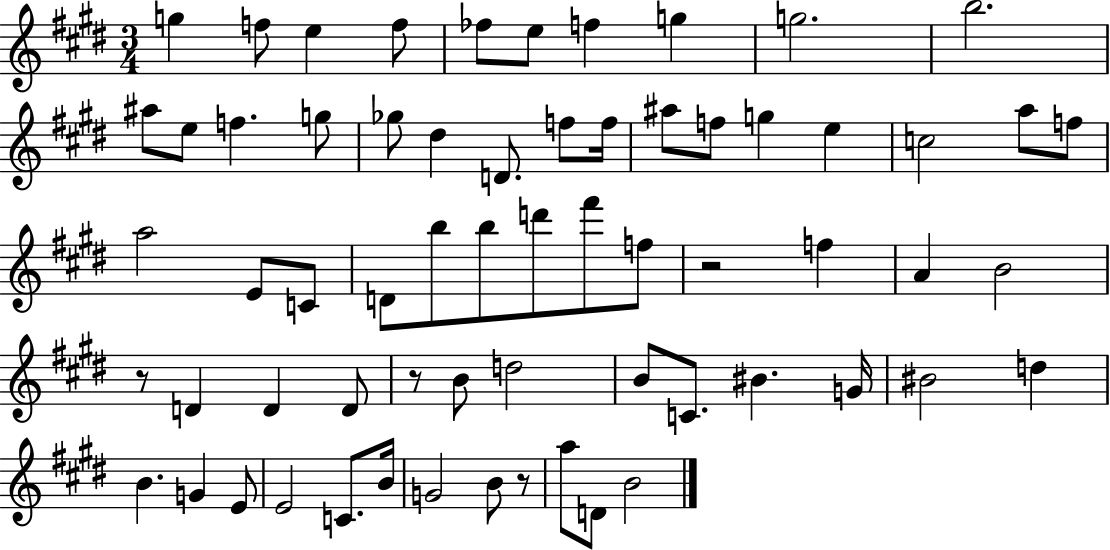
G5/q F5/e E5/q F5/e Fb5/e E5/e F5/q G5/q G5/h. B5/h. A#5/e E5/e F5/q. G5/e Gb5/e D#5/q D4/e. F5/e F5/s A#5/e F5/e G5/q E5/q C5/h A5/e F5/e A5/h E4/e C4/e D4/e B5/e B5/e D6/e F#6/e F5/e R/h F5/q A4/q B4/h R/e D4/q D4/q D4/e R/e B4/e D5/h B4/e C4/e. B#4/q. G4/s B#4/h D5/q B4/q. G4/q E4/e E4/h C4/e. B4/s G4/h B4/e R/e A5/e D4/e B4/h